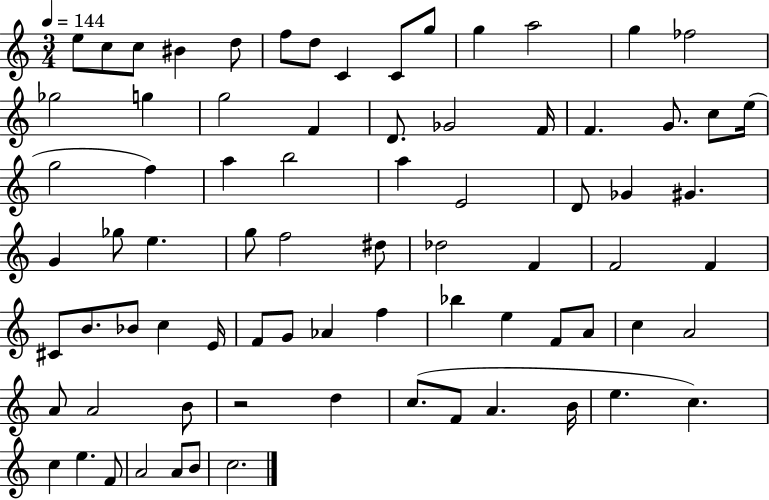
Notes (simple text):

E5/e C5/e C5/e B#4/q D5/e F5/e D5/e C4/q C4/e G5/e G5/q A5/h G5/q Fb5/h Gb5/h G5/q G5/h F4/q D4/e. Gb4/h F4/s F4/q. G4/e. C5/e E5/s G5/h F5/q A5/q B5/h A5/q E4/h D4/e Gb4/q G#4/q. G4/q Gb5/e E5/q. G5/e F5/h D#5/e Db5/h F4/q F4/h F4/q C#4/e B4/e. Bb4/e C5/q E4/s F4/e G4/e Ab4/q F5/q Bb5/q E5/q F4/e A4/e C5/q A4/h A4/e A4/h B4/e R/h D5/q C5/e. F4/e A4/q. B4/s E5/q. C5/q. C5/q E5/q. F4/e A4/h A4/e B4/e C5/h.